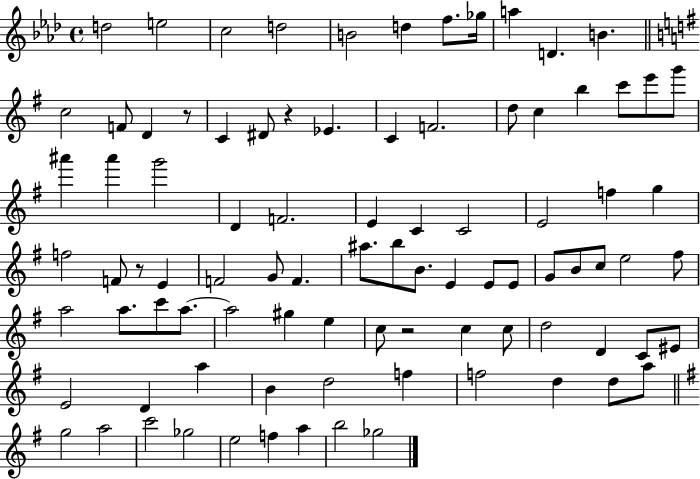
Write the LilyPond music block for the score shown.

{
  \clef treble
  \time 4/4
  \defaultTimeSignature
  \key aes \major
  d''2 e''2 | c''2 d''2 | b'2 d''4 f''8. ges''16 | a''4 d'4. b'4. | \break \bar "||" \break \key g \major c''2 f'8 d'4 r8 | c'4 dis'8 r4 ees'4. | c'4 f'2. | d''8 c''4 b''4 c'''8 e'''8 g'''8 | \break ais'''4 ais'''4 g'''2 | d'4 f'2. | e'4 c'4 c'2 | e'2 f''4 g''4 | \break f''2 f'8 r8 e'4 | f'2 g'8 f'4. | ais''8. b''8 b'8. e'4 e'8 e'8 | g'8 b'8 c''8 e''2 fis''8 | \break a''2 a''8. c'''8 a''8.~ | a''2 gis''4 e''4 | c''8 r2 c''4 c''8 | d''2 d'4 c'8 eis'8 | \break e'2 d'4 a''4 | b'4 d''2 f''4 | f''2 d''4 d''8 a''8 | \bar "||" \break \key e \minor g''2 a''2 | c'''2 ges''2 | e''2 f''4 a''4 | b''2 ges''2 | \break \bar "|."
}